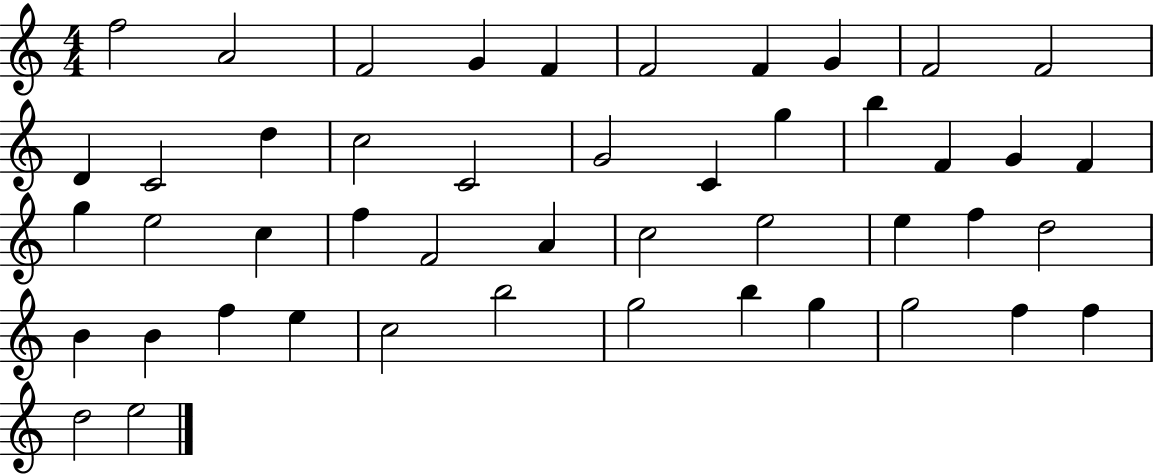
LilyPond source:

{
  \clef treble
  \numericTimeSignature
  \time 4/4
  \key c \major
  f''2 a'2 | f'2 g'4 f'4 | f'2 f'4 g'4 | f'2 f'2 | \break d'4 c'2 d''4 | c''2 c'2 | g'2 c'4 g''4 | b''4 f'4 g'4 f'4 | \break g''4 e''2 c''4 | f''4 f'2 a'4 | c''2 e''2 | e''4 f''4 d''2 | \break b'4 b'4 f''4 e''4 | c''2 b''2 | g''2 b''4 g''4 | g''2 f''4 f''4 | \break d''2 e''2 | \bar "|."
}